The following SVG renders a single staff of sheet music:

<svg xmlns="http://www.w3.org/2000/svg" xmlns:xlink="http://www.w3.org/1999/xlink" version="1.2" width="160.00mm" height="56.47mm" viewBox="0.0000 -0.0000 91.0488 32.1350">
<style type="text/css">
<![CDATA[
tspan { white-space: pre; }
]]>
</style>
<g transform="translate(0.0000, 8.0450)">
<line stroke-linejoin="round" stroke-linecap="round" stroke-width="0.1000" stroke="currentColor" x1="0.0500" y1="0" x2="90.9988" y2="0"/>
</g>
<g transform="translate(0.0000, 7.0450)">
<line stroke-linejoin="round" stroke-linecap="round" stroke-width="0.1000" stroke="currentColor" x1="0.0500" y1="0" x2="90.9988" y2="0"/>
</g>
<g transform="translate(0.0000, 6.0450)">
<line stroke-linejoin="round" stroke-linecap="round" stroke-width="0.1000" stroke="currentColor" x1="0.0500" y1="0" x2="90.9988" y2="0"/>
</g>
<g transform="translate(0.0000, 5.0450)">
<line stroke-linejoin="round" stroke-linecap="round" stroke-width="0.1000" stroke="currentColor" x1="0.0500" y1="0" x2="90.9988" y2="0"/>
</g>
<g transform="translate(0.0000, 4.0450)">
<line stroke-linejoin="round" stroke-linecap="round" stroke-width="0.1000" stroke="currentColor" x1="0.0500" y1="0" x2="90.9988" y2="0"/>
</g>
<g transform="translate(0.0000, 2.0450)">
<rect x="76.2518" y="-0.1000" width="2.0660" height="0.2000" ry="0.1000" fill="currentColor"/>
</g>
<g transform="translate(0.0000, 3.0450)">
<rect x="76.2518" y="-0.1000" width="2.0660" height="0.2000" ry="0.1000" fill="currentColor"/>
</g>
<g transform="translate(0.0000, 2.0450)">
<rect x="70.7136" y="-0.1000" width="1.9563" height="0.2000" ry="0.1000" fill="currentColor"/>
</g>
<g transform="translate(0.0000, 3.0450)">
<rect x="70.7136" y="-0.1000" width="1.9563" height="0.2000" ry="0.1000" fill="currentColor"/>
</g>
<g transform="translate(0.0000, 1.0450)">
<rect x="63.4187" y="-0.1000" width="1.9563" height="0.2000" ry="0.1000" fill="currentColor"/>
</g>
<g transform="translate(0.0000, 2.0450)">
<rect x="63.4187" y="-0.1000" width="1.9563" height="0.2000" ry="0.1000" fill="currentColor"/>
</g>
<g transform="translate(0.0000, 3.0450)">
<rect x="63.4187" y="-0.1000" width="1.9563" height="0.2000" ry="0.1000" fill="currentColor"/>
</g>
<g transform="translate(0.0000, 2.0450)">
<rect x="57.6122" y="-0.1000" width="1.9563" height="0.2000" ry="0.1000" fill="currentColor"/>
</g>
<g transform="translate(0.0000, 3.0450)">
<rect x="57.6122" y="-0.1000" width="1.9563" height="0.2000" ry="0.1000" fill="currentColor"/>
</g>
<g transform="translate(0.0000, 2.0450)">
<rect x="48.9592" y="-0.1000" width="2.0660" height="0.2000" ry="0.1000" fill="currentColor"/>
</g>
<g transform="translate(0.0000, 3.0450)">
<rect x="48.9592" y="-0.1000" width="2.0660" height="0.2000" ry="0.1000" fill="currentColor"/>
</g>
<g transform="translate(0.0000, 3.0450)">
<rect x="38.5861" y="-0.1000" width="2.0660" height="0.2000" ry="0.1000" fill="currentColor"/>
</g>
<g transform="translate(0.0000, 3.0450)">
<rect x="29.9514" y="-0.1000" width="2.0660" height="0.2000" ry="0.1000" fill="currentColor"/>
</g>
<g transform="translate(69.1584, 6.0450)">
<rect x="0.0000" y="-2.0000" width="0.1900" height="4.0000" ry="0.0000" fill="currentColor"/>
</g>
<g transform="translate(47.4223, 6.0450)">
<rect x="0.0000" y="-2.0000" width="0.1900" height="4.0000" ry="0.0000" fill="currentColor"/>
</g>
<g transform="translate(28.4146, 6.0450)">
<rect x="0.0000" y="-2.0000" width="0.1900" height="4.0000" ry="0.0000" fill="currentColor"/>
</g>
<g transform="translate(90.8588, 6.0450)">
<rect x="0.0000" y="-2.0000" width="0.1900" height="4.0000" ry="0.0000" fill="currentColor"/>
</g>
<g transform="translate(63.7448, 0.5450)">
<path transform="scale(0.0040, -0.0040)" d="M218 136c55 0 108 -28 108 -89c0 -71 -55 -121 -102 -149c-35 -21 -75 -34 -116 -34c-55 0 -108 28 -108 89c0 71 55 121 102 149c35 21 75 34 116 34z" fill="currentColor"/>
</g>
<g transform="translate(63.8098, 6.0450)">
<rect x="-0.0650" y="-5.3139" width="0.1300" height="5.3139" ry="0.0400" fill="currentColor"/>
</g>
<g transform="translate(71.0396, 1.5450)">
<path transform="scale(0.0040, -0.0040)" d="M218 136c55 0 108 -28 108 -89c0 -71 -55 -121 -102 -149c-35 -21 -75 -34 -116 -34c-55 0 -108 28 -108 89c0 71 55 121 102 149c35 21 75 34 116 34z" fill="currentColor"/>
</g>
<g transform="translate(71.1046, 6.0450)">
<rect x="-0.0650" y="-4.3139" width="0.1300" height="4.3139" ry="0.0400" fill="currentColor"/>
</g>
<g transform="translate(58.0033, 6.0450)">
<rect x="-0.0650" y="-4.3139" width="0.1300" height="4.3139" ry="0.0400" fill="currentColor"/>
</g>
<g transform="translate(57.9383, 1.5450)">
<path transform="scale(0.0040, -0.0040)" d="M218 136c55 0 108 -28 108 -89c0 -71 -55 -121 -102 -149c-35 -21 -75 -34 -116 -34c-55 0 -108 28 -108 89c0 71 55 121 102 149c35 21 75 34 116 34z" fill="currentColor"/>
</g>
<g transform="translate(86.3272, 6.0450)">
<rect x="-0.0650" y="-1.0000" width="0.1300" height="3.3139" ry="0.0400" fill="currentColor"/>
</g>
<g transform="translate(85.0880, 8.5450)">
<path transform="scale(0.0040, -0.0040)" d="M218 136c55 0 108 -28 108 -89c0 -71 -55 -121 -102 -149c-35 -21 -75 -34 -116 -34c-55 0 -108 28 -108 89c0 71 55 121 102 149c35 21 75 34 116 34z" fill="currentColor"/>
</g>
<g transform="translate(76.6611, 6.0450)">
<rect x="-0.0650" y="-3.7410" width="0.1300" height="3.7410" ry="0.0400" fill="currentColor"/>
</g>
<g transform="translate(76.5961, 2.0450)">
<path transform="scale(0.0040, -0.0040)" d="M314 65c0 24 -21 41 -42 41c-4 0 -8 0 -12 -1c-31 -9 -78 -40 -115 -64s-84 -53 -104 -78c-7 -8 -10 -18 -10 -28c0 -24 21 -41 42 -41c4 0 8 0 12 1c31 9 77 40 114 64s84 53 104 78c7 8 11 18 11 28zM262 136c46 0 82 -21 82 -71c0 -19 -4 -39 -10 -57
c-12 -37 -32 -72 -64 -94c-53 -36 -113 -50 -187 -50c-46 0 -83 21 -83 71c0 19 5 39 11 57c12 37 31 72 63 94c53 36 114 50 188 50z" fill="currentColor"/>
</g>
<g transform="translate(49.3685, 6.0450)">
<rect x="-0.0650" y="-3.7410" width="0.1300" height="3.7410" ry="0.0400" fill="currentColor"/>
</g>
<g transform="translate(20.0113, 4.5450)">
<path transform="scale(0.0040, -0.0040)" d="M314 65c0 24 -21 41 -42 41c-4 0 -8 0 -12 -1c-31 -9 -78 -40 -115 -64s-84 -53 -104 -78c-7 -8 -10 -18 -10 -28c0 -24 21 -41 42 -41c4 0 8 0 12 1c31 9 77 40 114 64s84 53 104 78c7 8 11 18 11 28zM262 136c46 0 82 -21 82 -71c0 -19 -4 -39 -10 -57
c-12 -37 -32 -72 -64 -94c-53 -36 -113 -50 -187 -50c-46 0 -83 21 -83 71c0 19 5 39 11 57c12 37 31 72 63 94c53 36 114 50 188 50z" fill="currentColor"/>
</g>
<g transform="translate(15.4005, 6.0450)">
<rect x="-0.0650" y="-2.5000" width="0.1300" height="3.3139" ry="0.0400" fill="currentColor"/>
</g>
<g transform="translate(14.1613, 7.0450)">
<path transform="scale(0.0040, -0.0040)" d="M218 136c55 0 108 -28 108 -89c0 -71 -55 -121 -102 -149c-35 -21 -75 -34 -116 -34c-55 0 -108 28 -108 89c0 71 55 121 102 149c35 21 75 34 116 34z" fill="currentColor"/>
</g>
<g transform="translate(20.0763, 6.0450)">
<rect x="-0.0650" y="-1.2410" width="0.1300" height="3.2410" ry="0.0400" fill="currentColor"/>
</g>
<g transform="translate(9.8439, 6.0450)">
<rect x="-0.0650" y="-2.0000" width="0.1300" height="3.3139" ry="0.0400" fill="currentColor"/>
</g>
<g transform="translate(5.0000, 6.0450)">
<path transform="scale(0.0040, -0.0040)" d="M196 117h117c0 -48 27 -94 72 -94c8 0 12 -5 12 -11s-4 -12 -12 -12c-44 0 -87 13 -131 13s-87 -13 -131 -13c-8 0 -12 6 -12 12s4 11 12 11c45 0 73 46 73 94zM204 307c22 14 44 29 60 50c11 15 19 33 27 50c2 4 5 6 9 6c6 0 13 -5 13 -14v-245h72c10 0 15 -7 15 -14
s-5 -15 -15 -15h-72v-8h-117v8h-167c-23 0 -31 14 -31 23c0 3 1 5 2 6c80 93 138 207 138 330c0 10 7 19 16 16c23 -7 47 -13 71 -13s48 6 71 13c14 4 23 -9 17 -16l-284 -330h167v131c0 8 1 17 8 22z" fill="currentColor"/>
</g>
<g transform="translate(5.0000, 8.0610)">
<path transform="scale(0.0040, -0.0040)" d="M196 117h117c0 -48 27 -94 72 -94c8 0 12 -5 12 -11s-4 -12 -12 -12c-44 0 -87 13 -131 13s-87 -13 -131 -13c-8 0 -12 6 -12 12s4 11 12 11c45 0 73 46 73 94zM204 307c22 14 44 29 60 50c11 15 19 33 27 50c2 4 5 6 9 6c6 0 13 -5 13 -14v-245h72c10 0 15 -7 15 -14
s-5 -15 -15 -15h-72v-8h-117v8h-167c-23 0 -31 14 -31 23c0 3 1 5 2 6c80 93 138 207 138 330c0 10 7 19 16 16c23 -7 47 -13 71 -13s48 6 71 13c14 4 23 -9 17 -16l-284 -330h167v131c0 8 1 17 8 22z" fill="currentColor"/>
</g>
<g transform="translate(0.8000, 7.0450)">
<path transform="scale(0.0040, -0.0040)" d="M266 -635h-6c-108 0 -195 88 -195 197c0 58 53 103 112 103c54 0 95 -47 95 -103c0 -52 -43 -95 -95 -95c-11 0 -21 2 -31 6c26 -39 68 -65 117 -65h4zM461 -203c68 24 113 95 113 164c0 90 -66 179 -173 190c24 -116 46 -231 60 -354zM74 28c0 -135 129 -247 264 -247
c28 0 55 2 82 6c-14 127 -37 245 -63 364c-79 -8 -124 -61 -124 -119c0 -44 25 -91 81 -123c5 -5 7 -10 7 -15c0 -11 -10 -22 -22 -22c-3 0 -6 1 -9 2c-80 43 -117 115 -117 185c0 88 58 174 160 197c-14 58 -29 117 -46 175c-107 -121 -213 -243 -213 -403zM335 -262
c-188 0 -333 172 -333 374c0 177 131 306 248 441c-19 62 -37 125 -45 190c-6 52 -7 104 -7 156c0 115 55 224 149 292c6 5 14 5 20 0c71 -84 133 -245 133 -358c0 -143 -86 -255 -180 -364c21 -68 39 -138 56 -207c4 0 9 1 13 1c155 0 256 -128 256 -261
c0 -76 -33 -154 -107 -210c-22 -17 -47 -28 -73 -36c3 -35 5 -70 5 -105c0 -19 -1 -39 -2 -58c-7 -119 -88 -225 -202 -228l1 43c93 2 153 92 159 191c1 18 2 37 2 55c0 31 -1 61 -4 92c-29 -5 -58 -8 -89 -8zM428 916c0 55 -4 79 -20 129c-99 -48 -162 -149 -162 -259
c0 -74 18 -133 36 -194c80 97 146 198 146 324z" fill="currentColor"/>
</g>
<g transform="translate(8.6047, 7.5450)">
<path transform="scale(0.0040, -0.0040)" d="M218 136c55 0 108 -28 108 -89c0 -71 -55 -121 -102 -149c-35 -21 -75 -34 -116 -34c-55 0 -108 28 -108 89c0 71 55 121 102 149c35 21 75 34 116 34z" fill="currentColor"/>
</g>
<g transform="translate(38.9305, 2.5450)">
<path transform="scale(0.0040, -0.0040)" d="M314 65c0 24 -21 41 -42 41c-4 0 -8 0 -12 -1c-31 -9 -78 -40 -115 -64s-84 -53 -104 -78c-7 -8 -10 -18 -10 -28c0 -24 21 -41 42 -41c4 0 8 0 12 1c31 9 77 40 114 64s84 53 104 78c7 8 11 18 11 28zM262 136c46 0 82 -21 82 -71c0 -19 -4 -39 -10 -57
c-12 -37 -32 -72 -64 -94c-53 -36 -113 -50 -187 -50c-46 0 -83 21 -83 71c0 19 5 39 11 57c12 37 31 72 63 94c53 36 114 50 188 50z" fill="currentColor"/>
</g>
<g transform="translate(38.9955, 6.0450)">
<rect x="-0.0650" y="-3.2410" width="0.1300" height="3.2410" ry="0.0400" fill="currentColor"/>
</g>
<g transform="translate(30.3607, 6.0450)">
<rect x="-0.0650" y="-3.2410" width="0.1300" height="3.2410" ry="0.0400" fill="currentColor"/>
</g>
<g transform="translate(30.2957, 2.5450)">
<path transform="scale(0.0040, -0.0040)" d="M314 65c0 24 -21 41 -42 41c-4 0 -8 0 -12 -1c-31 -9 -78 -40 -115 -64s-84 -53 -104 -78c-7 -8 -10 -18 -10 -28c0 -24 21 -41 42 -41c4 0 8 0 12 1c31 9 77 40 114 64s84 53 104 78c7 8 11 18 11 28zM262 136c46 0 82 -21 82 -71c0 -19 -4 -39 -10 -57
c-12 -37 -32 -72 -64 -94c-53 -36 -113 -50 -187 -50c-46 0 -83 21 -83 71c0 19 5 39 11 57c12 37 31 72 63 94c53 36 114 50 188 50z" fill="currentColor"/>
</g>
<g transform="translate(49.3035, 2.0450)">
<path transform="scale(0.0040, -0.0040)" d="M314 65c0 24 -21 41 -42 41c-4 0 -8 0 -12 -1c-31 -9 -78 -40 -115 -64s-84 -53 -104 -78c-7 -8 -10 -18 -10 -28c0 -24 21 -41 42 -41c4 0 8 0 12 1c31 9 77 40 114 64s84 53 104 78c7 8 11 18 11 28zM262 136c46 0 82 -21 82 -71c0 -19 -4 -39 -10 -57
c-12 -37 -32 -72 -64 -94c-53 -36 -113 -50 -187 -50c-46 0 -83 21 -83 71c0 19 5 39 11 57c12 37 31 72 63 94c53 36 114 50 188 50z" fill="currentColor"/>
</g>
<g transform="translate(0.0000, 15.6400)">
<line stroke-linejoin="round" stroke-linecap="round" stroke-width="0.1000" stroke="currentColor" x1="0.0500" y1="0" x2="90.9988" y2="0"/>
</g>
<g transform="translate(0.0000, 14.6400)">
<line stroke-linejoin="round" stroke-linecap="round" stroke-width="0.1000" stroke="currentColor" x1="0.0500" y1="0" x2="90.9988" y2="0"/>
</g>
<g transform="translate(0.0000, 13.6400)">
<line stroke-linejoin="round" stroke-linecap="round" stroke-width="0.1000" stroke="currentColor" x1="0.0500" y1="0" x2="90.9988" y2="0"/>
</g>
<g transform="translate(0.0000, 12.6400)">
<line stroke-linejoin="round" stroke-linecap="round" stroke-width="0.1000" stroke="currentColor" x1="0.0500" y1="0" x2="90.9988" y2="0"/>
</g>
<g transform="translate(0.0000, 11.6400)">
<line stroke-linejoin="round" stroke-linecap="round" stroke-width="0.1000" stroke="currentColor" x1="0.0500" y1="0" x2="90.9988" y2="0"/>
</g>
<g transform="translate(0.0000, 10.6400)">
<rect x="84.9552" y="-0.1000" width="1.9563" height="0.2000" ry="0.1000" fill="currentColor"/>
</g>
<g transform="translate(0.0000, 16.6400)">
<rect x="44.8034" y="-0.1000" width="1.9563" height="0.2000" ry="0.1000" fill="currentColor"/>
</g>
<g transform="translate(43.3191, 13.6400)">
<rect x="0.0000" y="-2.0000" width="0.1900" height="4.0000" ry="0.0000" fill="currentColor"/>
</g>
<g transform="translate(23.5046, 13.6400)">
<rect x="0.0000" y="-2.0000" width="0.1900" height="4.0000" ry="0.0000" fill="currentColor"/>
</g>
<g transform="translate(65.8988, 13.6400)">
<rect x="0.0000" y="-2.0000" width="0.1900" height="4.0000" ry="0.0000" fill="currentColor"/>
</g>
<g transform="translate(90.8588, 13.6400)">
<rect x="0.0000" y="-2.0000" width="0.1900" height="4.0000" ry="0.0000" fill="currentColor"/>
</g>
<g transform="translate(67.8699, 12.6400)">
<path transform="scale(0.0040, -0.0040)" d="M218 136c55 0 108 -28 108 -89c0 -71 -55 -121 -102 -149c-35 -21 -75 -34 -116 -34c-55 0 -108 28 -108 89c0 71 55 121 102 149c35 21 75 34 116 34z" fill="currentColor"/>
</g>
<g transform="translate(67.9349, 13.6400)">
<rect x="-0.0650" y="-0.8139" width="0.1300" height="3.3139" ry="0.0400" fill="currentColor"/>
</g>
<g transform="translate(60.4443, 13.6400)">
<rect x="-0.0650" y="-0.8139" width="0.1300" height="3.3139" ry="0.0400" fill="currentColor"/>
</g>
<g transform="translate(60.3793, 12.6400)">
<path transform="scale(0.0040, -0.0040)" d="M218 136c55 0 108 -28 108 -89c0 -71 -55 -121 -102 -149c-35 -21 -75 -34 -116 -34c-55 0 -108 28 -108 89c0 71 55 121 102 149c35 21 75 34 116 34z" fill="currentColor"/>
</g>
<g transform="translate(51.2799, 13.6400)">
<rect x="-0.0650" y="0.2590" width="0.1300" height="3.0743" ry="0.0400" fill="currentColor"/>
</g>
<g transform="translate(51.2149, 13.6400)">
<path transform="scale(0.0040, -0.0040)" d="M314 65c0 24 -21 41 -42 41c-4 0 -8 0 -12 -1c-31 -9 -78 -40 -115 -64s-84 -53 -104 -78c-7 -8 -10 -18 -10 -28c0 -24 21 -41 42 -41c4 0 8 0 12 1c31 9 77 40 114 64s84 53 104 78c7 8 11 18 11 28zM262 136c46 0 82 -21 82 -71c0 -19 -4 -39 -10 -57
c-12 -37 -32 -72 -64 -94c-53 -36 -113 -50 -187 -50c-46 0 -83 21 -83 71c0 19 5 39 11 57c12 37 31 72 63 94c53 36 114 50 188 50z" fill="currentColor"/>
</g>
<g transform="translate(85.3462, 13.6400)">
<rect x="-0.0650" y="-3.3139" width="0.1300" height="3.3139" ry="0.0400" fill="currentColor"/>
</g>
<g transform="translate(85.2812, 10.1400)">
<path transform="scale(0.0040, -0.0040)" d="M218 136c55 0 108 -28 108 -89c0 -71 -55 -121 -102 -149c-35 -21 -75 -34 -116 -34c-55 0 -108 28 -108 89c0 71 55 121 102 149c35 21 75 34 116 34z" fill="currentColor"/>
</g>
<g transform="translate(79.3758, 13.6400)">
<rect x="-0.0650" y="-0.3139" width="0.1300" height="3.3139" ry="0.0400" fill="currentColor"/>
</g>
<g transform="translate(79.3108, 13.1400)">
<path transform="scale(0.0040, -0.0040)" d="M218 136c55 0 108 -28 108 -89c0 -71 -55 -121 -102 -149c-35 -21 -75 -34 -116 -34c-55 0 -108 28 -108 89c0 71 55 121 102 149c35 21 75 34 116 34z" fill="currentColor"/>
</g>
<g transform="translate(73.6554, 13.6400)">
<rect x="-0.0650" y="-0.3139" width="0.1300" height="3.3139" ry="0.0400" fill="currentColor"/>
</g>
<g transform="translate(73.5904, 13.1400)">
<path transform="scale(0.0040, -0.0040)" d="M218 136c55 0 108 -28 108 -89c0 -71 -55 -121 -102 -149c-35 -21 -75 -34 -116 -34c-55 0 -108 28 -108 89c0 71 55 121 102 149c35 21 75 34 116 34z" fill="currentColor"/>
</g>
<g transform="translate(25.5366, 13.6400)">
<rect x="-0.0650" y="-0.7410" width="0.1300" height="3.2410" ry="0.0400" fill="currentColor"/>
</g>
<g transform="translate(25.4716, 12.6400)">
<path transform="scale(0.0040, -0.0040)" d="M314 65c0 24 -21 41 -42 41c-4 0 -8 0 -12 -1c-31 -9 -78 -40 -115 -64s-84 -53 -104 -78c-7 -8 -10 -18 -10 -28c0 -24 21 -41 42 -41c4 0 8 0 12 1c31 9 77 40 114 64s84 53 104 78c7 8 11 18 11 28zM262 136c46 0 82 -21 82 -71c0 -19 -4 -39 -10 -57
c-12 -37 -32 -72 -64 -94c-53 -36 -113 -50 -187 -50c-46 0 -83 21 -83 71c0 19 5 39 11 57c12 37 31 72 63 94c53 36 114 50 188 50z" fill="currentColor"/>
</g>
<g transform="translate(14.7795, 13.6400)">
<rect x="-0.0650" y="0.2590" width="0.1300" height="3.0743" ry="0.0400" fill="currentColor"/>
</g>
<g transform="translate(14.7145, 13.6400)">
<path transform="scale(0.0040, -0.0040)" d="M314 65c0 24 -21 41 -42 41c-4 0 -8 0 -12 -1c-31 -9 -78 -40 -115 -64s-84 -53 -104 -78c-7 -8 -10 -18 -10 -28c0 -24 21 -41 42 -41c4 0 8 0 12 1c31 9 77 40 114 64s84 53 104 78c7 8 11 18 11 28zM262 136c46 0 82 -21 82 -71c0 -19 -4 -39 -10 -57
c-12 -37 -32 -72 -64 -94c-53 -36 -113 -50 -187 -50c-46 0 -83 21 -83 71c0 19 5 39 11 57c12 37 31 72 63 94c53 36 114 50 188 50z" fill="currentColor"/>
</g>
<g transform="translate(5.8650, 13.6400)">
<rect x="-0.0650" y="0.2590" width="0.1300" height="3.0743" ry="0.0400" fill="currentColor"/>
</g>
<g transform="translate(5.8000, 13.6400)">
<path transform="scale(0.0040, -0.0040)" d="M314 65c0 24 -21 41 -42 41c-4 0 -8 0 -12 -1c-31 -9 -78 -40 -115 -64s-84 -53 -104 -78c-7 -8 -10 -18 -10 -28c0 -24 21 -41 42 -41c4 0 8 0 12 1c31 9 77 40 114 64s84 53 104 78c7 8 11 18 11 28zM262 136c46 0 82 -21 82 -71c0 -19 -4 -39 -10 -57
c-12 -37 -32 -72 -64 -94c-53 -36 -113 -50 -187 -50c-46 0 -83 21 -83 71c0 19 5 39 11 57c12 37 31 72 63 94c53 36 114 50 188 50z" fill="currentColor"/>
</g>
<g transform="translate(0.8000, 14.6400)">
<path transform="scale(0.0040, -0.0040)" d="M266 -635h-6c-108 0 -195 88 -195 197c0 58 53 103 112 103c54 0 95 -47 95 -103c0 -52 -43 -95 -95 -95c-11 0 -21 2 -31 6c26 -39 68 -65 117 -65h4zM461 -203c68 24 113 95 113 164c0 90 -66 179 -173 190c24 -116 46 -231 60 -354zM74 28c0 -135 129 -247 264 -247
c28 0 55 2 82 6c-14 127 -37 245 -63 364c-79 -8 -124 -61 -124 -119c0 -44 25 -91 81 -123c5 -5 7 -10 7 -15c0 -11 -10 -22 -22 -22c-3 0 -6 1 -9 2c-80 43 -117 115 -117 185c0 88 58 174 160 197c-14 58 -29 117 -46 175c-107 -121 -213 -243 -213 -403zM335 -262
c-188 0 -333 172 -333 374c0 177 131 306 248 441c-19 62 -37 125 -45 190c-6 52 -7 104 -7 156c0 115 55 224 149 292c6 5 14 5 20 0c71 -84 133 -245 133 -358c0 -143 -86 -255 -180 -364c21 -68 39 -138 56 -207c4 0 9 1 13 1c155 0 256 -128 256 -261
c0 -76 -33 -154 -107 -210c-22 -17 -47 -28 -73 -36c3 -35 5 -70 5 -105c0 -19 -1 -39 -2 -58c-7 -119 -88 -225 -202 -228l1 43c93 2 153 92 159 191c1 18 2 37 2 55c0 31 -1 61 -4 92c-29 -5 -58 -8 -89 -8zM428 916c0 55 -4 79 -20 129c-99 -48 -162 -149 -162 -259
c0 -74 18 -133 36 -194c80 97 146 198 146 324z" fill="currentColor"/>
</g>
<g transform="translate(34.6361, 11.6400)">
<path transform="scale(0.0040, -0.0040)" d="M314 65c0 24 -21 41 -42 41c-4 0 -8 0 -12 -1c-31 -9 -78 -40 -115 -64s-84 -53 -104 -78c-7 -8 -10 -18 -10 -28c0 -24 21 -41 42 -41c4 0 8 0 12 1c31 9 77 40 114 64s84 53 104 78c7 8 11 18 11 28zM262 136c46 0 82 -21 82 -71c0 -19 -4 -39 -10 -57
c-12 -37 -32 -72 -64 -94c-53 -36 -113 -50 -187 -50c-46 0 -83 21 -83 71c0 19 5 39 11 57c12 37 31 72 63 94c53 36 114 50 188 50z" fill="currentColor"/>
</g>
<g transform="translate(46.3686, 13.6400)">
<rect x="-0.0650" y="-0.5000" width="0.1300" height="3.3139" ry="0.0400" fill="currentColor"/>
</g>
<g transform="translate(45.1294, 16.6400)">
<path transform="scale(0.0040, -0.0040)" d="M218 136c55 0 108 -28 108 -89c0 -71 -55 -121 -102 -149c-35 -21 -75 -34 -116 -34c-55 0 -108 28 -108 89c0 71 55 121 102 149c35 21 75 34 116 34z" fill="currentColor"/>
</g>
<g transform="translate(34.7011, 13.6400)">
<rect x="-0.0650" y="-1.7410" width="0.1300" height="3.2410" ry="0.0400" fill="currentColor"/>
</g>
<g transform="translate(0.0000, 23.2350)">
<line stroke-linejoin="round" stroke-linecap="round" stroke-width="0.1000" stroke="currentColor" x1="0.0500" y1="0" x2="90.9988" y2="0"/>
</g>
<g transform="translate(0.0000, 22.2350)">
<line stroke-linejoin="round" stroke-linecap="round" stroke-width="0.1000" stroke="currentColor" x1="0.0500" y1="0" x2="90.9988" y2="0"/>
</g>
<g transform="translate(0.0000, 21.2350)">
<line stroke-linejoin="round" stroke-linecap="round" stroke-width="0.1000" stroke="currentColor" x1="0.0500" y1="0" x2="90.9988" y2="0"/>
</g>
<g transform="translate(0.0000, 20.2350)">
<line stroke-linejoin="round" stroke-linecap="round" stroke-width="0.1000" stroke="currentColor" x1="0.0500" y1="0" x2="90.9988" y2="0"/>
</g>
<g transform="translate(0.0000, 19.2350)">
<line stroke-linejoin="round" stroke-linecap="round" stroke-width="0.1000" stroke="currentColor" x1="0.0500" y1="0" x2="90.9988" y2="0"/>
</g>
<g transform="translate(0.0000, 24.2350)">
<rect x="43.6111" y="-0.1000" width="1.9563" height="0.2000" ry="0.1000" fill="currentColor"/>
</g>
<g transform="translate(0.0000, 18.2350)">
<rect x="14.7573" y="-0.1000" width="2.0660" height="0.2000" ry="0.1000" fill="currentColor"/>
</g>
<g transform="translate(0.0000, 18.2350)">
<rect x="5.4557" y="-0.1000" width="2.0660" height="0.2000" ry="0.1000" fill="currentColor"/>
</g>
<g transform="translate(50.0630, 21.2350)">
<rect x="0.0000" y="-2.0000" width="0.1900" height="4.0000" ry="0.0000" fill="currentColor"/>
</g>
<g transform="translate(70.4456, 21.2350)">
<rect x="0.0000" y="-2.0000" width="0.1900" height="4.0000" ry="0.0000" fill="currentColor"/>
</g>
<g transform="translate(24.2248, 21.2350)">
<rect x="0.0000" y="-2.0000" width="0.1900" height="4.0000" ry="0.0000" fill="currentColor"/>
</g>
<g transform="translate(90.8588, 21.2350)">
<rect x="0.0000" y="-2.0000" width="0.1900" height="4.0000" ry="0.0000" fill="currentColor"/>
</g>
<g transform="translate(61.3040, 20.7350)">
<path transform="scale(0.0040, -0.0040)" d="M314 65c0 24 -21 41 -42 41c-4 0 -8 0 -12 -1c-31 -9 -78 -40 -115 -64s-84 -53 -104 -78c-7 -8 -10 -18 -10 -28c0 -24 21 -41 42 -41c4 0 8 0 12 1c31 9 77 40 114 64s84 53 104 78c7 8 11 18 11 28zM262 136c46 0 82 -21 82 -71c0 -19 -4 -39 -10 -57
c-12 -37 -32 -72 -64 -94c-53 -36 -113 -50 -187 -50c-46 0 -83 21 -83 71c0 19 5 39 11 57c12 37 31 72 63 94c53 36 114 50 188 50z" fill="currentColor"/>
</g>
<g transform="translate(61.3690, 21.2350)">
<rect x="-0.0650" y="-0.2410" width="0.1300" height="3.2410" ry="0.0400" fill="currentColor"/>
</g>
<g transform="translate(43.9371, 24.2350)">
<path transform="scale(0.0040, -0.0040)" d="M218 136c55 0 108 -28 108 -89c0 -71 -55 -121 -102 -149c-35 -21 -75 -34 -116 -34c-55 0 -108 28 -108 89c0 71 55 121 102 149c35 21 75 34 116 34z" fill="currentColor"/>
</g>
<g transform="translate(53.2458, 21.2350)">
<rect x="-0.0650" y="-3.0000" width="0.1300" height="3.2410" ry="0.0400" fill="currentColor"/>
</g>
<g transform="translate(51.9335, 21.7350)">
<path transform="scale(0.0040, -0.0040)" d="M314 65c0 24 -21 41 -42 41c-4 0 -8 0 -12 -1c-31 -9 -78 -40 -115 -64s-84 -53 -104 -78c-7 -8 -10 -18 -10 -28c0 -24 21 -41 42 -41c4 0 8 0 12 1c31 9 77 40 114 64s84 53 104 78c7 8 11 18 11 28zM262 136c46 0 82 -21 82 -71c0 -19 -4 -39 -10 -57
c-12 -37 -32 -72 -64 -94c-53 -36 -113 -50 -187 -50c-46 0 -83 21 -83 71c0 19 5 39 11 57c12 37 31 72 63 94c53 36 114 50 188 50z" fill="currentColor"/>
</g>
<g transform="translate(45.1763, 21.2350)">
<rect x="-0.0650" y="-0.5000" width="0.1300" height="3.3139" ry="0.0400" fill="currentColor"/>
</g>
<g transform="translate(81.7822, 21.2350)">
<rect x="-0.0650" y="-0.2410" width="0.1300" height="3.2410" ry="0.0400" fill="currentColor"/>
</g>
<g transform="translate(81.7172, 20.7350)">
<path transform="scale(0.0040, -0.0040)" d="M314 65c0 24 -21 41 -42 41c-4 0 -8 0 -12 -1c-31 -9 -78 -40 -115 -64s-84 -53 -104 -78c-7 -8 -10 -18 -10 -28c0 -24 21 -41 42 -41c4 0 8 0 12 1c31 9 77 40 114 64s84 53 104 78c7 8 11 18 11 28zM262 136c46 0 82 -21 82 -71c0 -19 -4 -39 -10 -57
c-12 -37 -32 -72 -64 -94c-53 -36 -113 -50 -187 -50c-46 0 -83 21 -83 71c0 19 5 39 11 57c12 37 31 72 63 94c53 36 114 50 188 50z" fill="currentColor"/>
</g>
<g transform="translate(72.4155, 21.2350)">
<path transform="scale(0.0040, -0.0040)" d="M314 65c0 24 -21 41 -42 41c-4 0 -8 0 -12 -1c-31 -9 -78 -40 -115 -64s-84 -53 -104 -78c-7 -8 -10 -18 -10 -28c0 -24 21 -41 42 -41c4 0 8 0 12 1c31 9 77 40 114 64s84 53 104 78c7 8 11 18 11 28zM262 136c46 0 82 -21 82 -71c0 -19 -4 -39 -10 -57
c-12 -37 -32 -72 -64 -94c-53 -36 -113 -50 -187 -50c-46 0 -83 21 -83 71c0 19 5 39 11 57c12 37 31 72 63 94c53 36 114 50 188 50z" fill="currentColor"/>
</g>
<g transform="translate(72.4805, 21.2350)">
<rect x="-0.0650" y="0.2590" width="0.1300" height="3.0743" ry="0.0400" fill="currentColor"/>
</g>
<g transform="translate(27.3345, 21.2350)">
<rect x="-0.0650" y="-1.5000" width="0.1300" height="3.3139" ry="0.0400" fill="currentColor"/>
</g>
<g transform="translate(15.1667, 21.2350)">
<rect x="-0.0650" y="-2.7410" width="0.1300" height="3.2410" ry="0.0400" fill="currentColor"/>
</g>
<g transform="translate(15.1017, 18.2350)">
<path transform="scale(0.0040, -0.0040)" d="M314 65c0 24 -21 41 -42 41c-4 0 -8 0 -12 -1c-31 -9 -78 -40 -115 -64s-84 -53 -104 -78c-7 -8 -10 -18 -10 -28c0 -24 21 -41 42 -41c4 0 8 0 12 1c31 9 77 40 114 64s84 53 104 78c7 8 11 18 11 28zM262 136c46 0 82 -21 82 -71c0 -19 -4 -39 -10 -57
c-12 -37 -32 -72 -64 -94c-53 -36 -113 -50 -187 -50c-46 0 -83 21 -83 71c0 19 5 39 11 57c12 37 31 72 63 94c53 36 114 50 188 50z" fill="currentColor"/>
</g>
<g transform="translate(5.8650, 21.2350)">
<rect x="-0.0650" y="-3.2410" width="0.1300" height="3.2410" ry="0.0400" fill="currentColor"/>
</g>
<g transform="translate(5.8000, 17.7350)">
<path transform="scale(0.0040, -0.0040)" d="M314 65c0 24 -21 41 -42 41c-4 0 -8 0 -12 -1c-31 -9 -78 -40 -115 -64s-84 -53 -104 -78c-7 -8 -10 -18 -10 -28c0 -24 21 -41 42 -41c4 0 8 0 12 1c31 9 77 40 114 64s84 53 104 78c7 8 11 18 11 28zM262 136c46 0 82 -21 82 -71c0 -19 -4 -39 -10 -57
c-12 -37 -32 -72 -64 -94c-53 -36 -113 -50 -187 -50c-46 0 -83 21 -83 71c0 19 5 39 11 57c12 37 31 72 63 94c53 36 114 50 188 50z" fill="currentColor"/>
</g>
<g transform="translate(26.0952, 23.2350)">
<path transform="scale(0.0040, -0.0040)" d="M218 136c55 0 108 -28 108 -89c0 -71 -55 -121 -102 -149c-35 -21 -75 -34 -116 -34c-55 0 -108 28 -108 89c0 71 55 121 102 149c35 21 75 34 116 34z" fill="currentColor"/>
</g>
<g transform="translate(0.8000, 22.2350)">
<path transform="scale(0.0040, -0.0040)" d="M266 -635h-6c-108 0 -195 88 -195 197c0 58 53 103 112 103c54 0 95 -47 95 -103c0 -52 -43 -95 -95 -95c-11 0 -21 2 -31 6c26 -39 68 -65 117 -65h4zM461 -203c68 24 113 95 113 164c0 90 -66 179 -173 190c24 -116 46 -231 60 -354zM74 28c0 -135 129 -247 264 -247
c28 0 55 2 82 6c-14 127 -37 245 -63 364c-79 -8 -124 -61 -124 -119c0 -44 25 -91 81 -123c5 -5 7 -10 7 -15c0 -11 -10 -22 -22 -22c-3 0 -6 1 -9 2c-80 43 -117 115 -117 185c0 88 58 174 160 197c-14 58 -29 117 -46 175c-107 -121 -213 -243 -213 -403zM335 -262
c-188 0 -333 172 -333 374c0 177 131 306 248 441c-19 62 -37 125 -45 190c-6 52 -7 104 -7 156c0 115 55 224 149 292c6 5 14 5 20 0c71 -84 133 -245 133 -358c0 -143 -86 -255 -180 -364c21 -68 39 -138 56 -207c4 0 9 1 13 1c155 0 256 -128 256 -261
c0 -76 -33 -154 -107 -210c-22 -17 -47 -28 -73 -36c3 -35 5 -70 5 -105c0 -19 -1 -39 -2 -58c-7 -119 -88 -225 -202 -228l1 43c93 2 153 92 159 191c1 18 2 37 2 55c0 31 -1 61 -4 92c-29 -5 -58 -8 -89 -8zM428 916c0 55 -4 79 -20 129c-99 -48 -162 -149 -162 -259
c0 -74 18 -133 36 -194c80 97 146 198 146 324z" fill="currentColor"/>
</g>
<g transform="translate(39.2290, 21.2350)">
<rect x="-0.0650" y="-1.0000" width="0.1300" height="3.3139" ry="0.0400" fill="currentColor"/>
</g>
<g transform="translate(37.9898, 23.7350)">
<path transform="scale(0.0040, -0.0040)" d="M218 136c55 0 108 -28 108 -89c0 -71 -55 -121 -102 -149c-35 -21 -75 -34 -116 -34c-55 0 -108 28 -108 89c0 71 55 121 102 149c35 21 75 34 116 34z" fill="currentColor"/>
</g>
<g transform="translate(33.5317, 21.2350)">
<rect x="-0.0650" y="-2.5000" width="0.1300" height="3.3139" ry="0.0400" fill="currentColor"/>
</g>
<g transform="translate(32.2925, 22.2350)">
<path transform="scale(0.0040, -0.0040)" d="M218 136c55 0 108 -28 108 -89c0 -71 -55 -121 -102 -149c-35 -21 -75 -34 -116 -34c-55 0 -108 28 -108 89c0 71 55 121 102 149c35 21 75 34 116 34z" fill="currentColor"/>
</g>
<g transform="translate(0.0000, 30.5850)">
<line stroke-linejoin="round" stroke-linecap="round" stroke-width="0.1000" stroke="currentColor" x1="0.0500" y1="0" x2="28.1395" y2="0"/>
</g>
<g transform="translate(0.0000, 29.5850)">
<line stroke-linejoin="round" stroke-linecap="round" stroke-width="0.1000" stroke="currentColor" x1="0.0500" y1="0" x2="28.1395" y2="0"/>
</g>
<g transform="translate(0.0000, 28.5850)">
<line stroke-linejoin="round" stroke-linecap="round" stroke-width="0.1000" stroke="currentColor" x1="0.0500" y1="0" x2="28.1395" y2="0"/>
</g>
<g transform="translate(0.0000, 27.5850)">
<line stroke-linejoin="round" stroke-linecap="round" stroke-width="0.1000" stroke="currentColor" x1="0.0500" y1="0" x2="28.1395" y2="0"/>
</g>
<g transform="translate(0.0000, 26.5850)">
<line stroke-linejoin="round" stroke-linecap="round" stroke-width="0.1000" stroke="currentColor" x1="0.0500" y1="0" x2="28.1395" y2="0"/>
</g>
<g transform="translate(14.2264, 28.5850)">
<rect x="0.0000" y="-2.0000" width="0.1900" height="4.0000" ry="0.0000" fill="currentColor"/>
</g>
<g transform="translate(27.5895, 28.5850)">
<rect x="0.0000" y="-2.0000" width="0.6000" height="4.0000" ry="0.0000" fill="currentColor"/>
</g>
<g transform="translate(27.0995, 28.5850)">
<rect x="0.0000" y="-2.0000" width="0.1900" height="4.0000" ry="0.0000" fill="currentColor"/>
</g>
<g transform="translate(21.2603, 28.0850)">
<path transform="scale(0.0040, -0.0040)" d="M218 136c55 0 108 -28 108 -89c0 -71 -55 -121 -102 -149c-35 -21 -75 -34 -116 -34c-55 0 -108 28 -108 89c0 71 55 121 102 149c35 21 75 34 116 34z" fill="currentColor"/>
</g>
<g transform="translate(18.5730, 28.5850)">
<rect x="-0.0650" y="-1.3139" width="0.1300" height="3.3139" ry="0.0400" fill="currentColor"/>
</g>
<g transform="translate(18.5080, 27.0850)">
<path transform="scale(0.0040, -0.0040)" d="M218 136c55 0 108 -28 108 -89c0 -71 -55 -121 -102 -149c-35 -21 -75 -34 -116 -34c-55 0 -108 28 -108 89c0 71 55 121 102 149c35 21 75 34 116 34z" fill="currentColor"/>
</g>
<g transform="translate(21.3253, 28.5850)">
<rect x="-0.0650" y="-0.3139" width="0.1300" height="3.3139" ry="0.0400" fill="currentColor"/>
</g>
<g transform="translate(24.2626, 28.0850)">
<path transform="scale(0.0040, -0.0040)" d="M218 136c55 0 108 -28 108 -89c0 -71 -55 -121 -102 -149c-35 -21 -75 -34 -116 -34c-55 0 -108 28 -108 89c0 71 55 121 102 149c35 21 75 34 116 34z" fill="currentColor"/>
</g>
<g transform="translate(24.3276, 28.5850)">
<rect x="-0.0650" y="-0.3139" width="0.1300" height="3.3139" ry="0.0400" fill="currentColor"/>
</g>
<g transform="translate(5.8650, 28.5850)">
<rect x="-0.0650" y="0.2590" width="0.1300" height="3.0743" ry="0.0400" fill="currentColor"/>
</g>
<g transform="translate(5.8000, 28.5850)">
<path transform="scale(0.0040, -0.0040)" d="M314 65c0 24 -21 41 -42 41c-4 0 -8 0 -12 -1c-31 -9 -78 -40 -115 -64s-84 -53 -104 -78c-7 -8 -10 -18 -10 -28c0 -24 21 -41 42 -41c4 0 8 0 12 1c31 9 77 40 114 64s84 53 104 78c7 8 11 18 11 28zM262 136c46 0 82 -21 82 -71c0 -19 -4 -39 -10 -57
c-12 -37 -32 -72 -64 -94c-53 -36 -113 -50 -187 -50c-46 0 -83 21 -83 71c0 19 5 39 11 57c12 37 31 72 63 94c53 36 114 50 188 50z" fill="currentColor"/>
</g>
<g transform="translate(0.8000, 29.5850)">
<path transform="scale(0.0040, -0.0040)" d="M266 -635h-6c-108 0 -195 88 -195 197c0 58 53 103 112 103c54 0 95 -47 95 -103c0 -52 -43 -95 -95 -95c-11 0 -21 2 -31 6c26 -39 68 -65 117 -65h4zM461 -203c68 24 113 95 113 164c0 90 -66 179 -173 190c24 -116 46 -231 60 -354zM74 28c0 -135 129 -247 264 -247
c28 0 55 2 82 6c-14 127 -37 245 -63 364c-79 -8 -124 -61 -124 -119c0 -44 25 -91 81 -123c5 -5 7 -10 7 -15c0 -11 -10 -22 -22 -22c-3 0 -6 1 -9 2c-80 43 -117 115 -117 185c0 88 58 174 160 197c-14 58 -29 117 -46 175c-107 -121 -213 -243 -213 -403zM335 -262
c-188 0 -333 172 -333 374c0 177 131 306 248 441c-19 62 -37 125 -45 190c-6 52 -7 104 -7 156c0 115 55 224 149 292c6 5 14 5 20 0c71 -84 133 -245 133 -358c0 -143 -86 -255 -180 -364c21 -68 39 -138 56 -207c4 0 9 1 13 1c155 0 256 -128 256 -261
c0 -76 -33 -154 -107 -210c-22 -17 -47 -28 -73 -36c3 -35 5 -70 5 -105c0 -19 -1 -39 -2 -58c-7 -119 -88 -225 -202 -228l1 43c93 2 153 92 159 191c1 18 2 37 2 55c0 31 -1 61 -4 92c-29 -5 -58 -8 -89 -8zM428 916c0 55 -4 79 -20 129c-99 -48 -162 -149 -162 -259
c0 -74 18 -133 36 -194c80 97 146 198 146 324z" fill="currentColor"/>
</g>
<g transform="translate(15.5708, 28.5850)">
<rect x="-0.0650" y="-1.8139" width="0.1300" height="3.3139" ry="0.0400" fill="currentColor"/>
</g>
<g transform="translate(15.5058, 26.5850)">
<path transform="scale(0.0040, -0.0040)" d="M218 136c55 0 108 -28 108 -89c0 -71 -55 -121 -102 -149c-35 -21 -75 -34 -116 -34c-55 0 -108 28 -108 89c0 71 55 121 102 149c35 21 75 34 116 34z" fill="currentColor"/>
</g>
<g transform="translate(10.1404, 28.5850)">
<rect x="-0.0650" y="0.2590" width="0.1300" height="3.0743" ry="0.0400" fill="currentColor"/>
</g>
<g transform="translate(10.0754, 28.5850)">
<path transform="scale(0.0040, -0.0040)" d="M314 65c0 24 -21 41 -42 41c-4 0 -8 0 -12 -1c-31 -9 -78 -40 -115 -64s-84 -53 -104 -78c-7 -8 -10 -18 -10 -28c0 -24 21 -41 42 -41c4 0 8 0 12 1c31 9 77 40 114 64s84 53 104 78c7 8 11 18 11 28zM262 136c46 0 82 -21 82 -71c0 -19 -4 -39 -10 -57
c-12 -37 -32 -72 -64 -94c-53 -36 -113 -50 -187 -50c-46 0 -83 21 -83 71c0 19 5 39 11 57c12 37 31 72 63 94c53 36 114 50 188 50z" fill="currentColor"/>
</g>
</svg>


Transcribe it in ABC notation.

X:1
T:
M:4/4
L:1/8
K:C
F2 G2 e4 | b4 b4 | c'4 d'2 f'2 | d'2 c'4 D2 |
B4 B4 | d4 f4 | C2 B4 d2 | d2 c2 c2 b2 |
b4 a4 | E2 G2 D2 C2 | A4 c4 | B4 c4 |
B4 B4 | f2 e2 c2 c2 |]